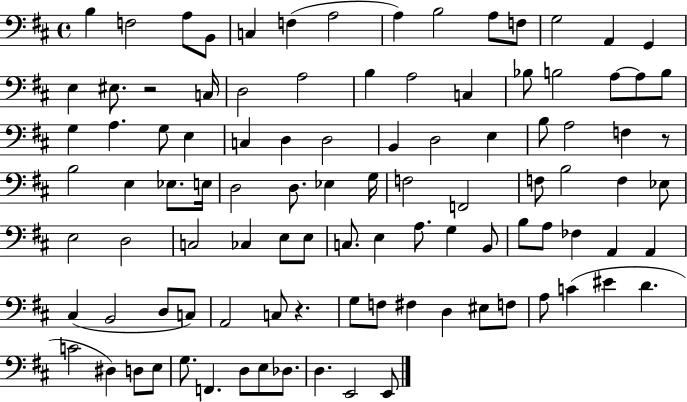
X:1
T:
M:C
L:1/8
K:D clef=bass
B,2 =F,4 A, B,, | =C,2 (=F,2 A,4 | A,2) B,4 A, =F, | G,4 A,,2 G,,2 |
E,2 ^E,3/2 z4 =C,/2 | D,4 A,4 | B,2 A,4 =C,2 | _B, =B,4 A,- A, =B, |
G,2 A,3 G, E,2 | =C,2 D,2 D,4 | B,,2 D,4 E,2 | B, A,4 =F,2 z |
B,4 E,2 _E,3/2 =E,/2 | D,4 D,3/2 _E,2 G,/2 | =F,4 =F,,4 | =F, B,4 =F,2 _E, |
E,4 D,4 | =C,4 _C,2 E, E, | =C,3/2 E,2 A,3/2 G,2 B,, | B, A, _F,2 A,,2 A,,2 |
(C,2 B,,4 D, =C,) | A,,4 =C, z3 | G, =F, ^F,2 D,2 ^E, =F, | A, (=C2 ^E2 D3 |
=C4 ^D,2) =D, E, | G,3/2 =F,,3 D, E, _D,3/2 | D,3 E,,4 E,, |]